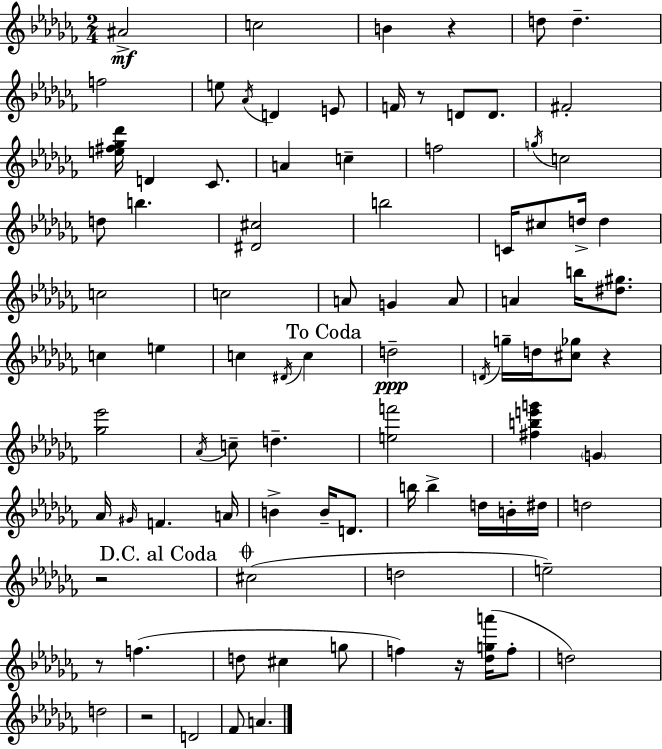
X:1
T:
M:2/4
L:1/8
K:Abm
!mf!!accent!^A4 | =c4 | =B2 z2 | =d !tenuto!=d3 |
=f4 | =e {/A/2} =D2 =E | =F/2 z =D =D3/2 | .^F4 |
[=e^fgd']/2 =D2 C3/2 | =A2 !tenuto!=c2 | =f4 | {/=g/2} =c4 |
=d =b3 | [^D^c]4 | =b4 | =C/2 ^c !accent!=d/2 =d2 |
=c4 | =c4 | =A =G2 =A | =A2 =b/2 [^d^g]3/2 |
=c2 =e2 | =c2 {/^D/2} =c2 "^To Coda"| !ppp!!tenuto!=d4 | {/=D/2} !tenuto!=g/2 =d/2 [^c_g] z2 |
[ge']4 | {/A/2} !tenuto!=c !tenuto!=d3 | [=e=f']4 | [^f=b=e'=g']2 =G2 |
A/2 {^G/2} =F3 =A/2 | !accent!=B2 !tenuto!=B/2 =D3/2 | =b/2 !accent!=b2 =d/2 .=B/2 ^d/2 | =d4 |
z4 "^D.C. al Coda"| (!coda!^c4 | =d4 | !tenuto!=e4) |
z (=f3 | =d ^c2 =g | =f2) z/2 ([d=g=a']/2 .=f | =d4) |
=d4 | z4 | =D4 | F =A3 |]